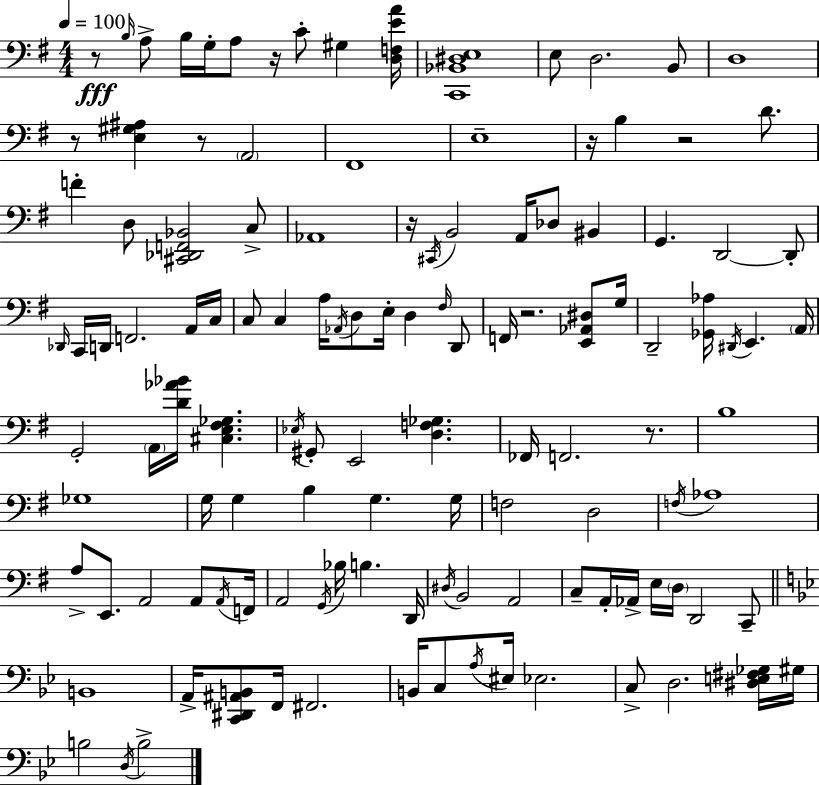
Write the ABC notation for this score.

X:1
T:
M:4/4
L:1/8
Q:1/4=100
K:Em clef=bass
!fff!z {B,/2} !accent!A, B,/2 .G,/2 A, z/2 .C ^G,2 [D,=F,EA]/2 | [C,,_B,,^D,E,]8 | E, D,6 B,, | D,8 |
z [E,^G,^A,]2 z =A,,4 | F,,8 | !tenuto!E,8 | z/2 B,2 z4 D3/2 |
.=F2 D, [^C,,_D,,=F,,_B,,]4 !accent!=C, | _A,,8 | z/2 {/^C,,/2} B,,4 A,,/2 _D, ^B,,2 | G,,3 D,,4- .D,, |
{_D,,/2} C,,/2 =D,,/2 =F,,6 A,,/2 C,/2 | C, C,2 A,/2 {/_A,,/2} D, .E,/2 D,2 {F,/2} D,, | =F,,/2 z6 [E,,_A,,^D,] G,/2 | !tenuto!D,,4 [_G,,_A,]/2 {/^D,,/2} E,,3 =A,,/2 |
.G,,4 A,,/2 [D_A_B]/2 [^C,E,F,_G,]3 | {/_E,/2} .^G,, =E,,4 [D,=F,_G,]3 | _F,,/2 =F,,6 z3/2 | B,8 |
_G,8 | G,/2 G,2 B,2 G,3 G,/2 | =F,4 D,4 | {/=F,/2} _A,8 |
!accent!A, E,,3/2 A,,4 A,, {/A,,/2} =F,,/2 | A,,4 {/G,,/2} _B,/2 =B,3 D,,/2 | {/^D,/2} B,,4 A,,4 | !tenuto!C, .A,,/2 !accent!_A,,/2 E,/2 D,/2 D,,4 !tenuto!C,, ||
K:Gm clef=bass
=B,,8 | !accent!A,,/2 [C,,^D,,^A,,=B,,] F,,/2 ^F,,6 | =B,,/2 C, {/A,/2} ^E,/2 _E,6 | !accent!C, D,6 [^D,=E,^F,_G,]/2 ^G,/2 |
=B,4 {/D,/2} !accent!=B,4 |]